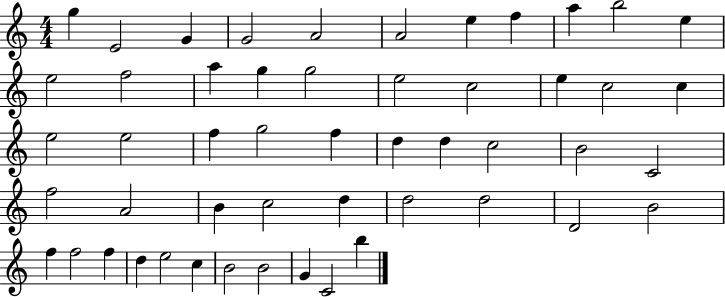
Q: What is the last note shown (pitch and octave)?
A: B5